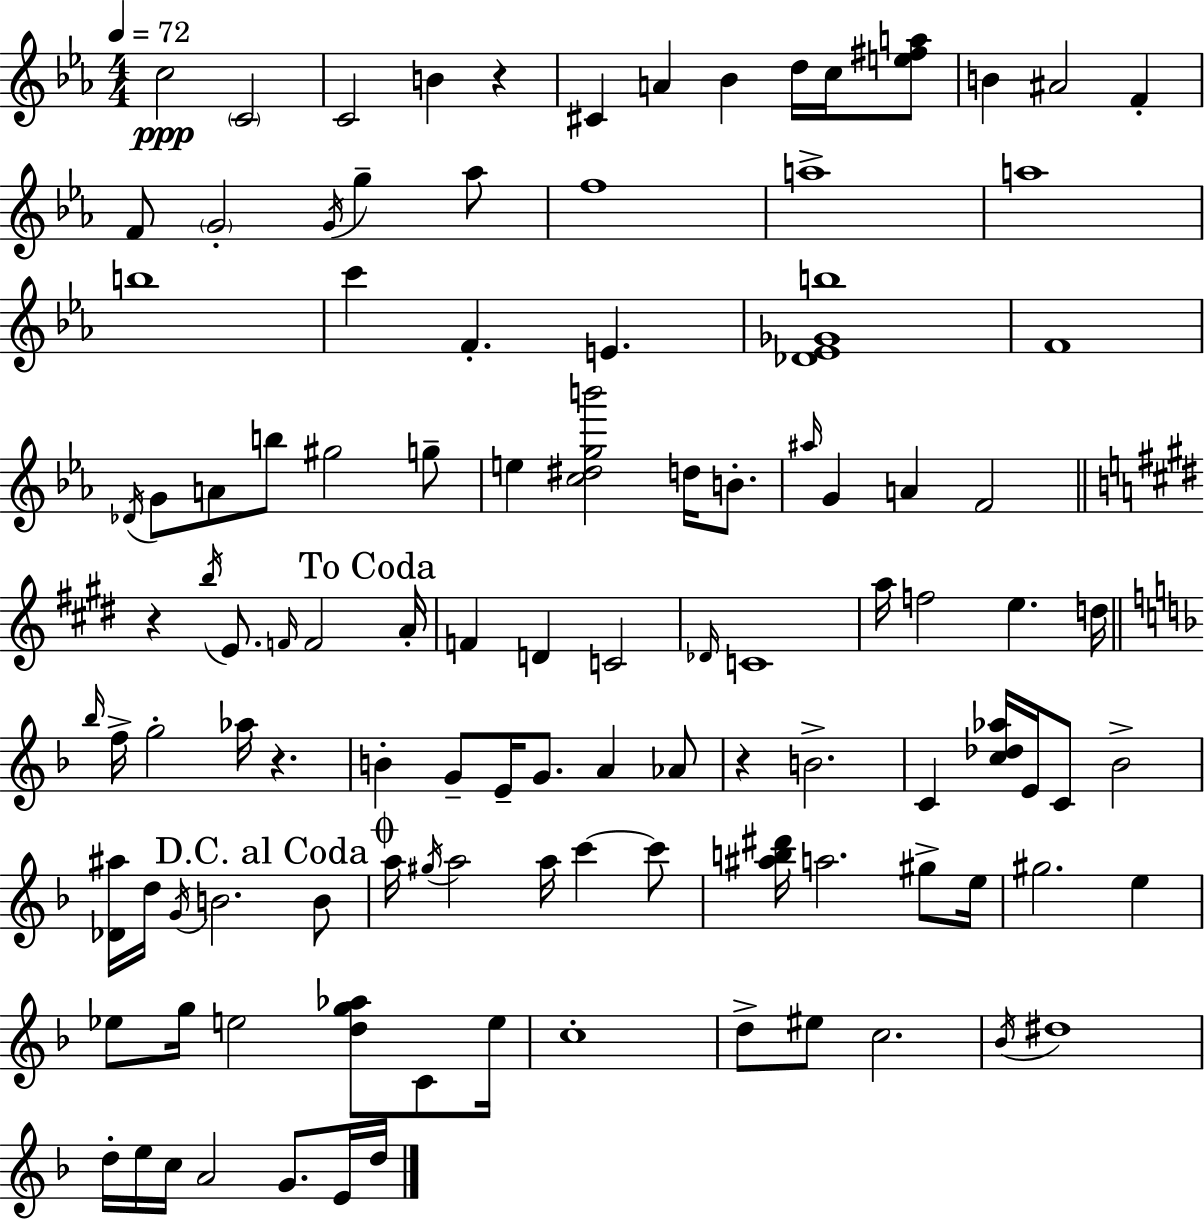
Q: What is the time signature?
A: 4/4